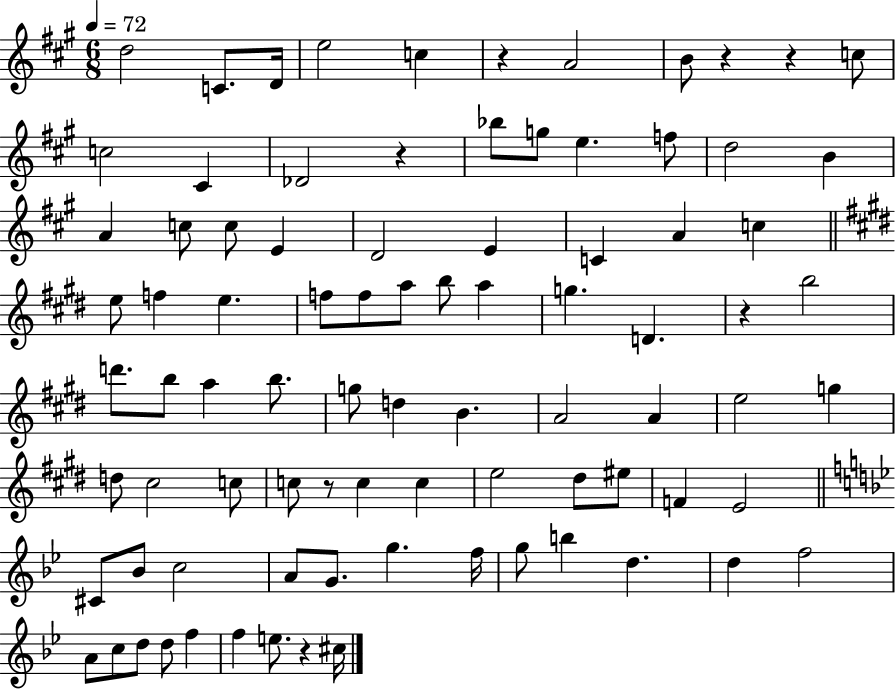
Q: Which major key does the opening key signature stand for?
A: A major